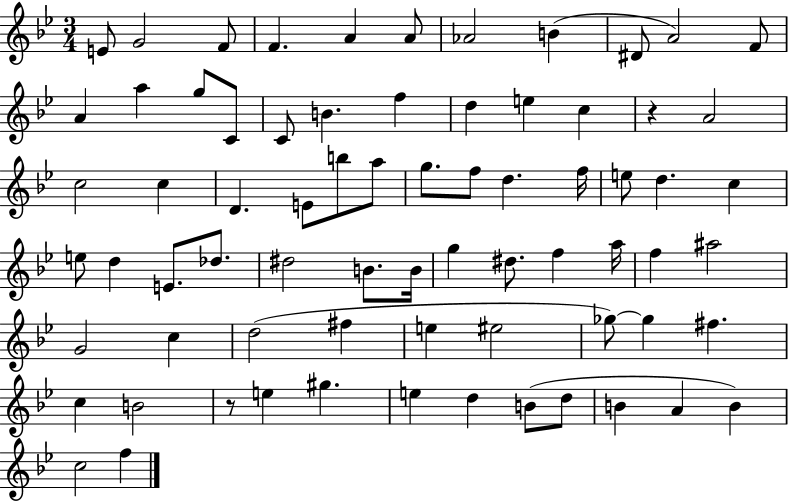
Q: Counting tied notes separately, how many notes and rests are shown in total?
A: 72